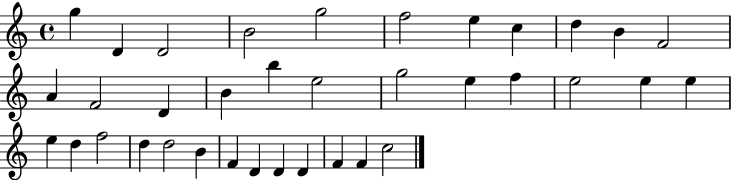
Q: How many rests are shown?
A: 0